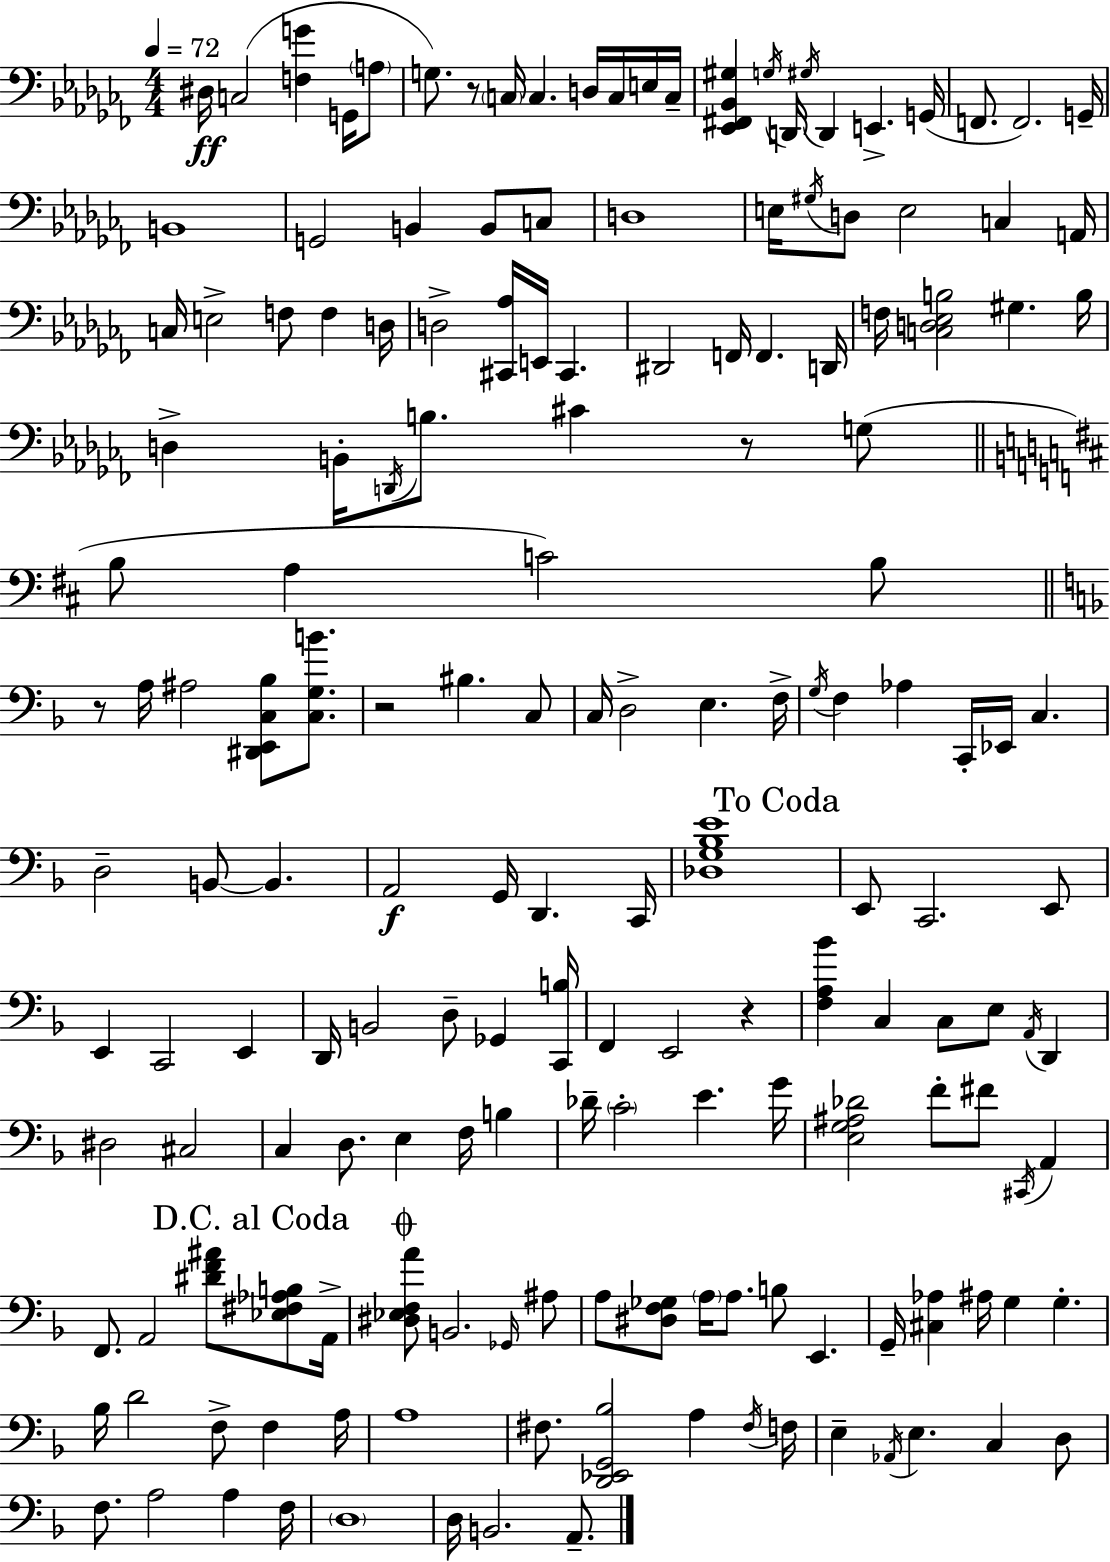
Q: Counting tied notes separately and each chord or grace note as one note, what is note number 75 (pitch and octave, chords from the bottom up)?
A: C2